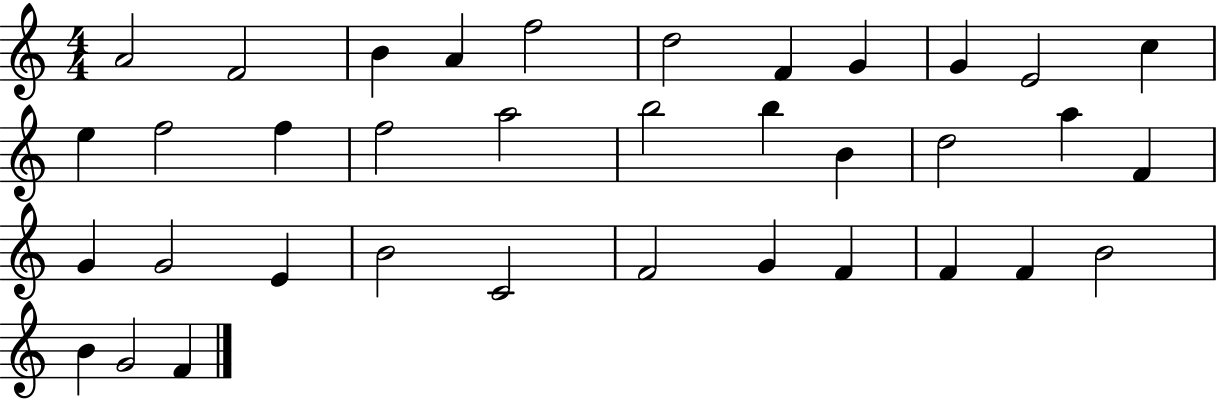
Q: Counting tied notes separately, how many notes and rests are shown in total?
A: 36